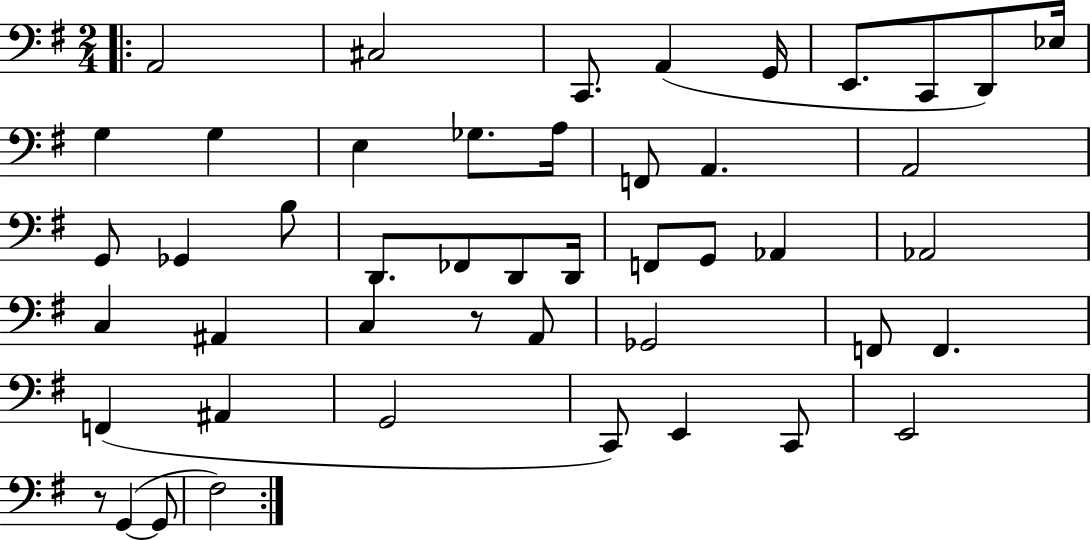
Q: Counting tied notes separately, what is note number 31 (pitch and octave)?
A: C3